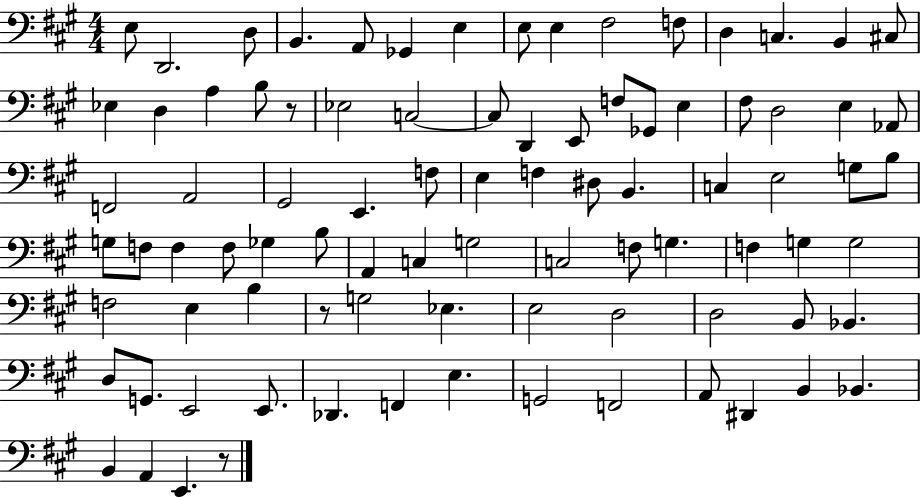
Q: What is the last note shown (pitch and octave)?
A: E2